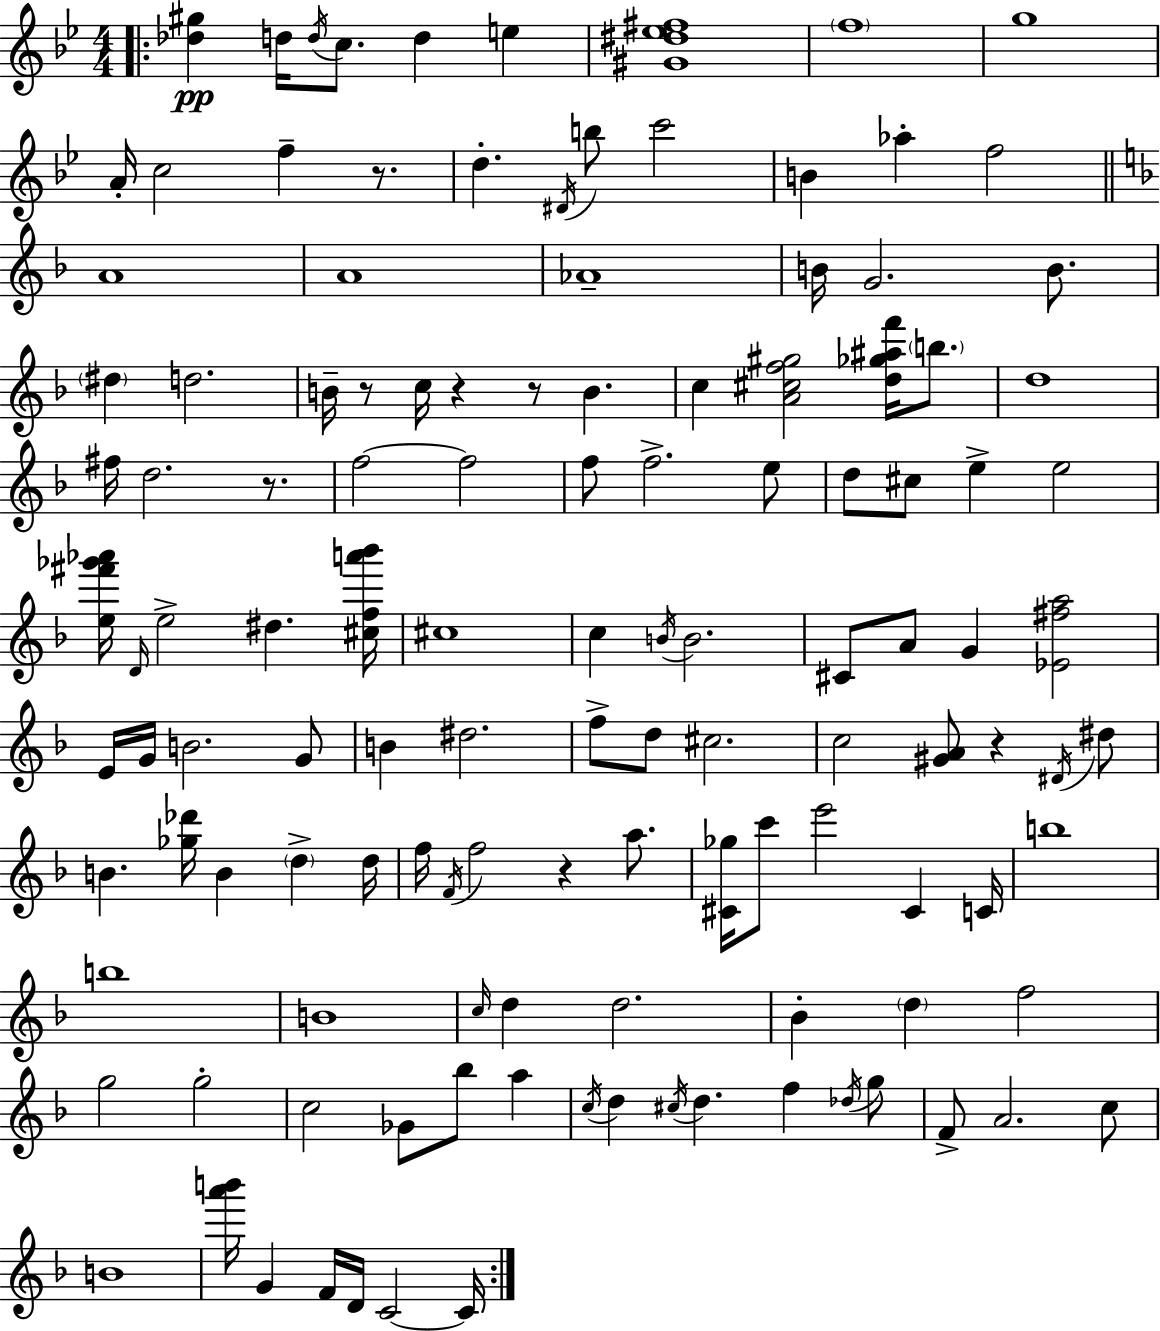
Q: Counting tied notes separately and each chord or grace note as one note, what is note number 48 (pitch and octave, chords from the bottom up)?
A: D4